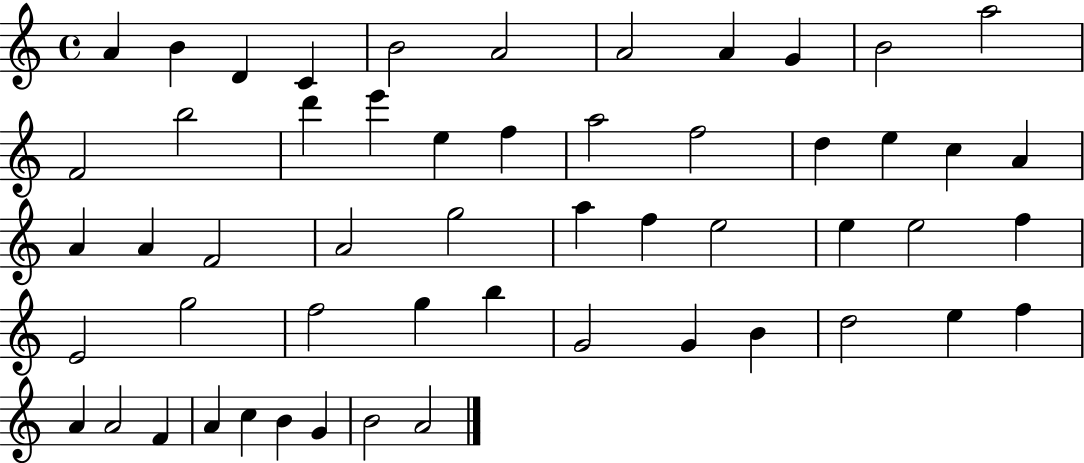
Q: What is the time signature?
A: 4/4